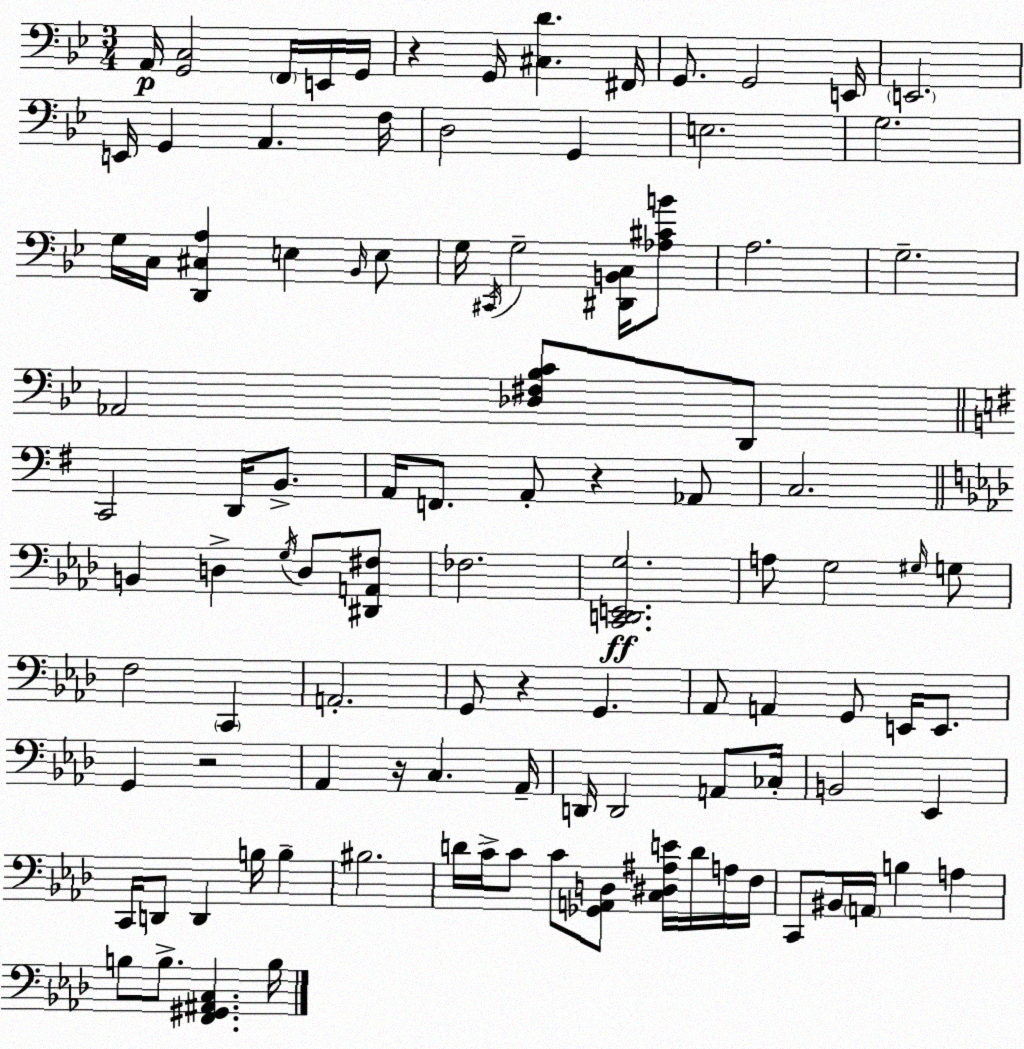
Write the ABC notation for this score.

X:1
T:
M:3/4
L:1/8
K:Gm clef=bass
!p!A,,/2 [G,,C,]4 F,,/2 =E,,/2 G,,/2 | z2 G,,/2 [^C,D]3 ^F,,/2 | G,,3/2 G,,4 =E,,/2 | =E,,6 |
=E,,/2 G,,2 A,,3 F,/2 | D,4 G,,2 | =E,6 | G,6 |
G,/2 C,/2 [D,,^C,A,]2 =E,2 {B,,/2} =E, | G,/2 {/^C,,/2} !tenuto!G,4 [^D,,=B,,=C,]/2 [_A,^C=B] | A,6 | !tenuto!G,6 |
_A,,4 [_D,^F,B,C] =D,, ||
K:Em clef=bass
C,,4 D,,/2 !accent!B,,3/2 | A,,/2 =F,,3/2 .A,, z2 _A,, | C,6 ||
K:Fm clef=bass
=B,,2 !accent!=D,2 {/G,/2} =D, [^D,,=A,,^F,] | _F,6 | !ff![C,,=D,,=E,,G,]6 | =A, G,4 {^G,/2} =G, |
F,4 C,,2 | .=A,,6 | G,, z2 G,,3 | A,, =A,,2 G,, =E,,/2 =E,,3/2 |
G,,2 z4 | A,,2 z/2 C,3 !tenuto!A,,/2 | =D,,/2 =D,,4 =A,, ._C,/2 | =B,,4 E,,2 |
C,,/2 =D,, =D,,2 =B,/2 !tenuto!=B,2 | ^B,6 | =D/2 !accent!C/2 C C [_G,,=A,,=D,] [C,^D,^A,=E]/2 =D/2 =A,/2 F,/2 | C,, ^B,,/2 =A,,/2 =B,2 =A,2 |
=B, !accent!=B,3/2 [F,,^G,,^A,,C,]3 =B,/2 |]